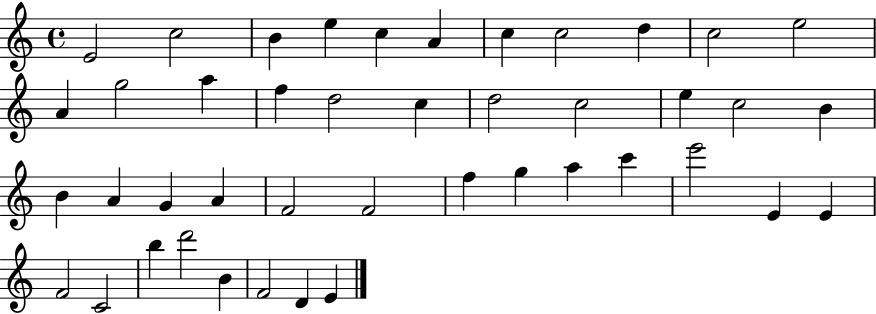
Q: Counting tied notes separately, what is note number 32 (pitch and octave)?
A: C6